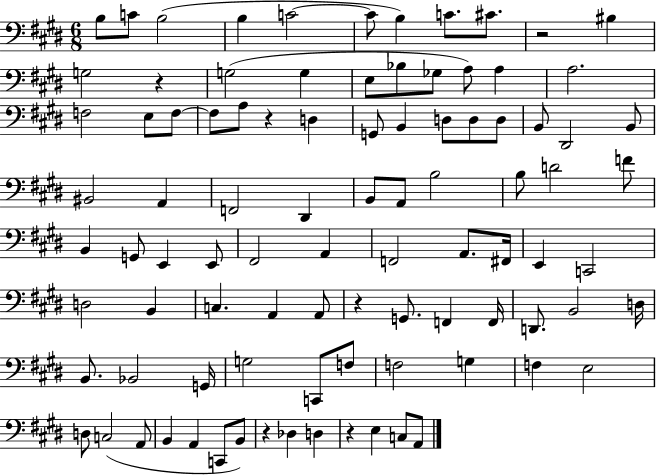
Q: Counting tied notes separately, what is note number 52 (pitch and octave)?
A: F#2